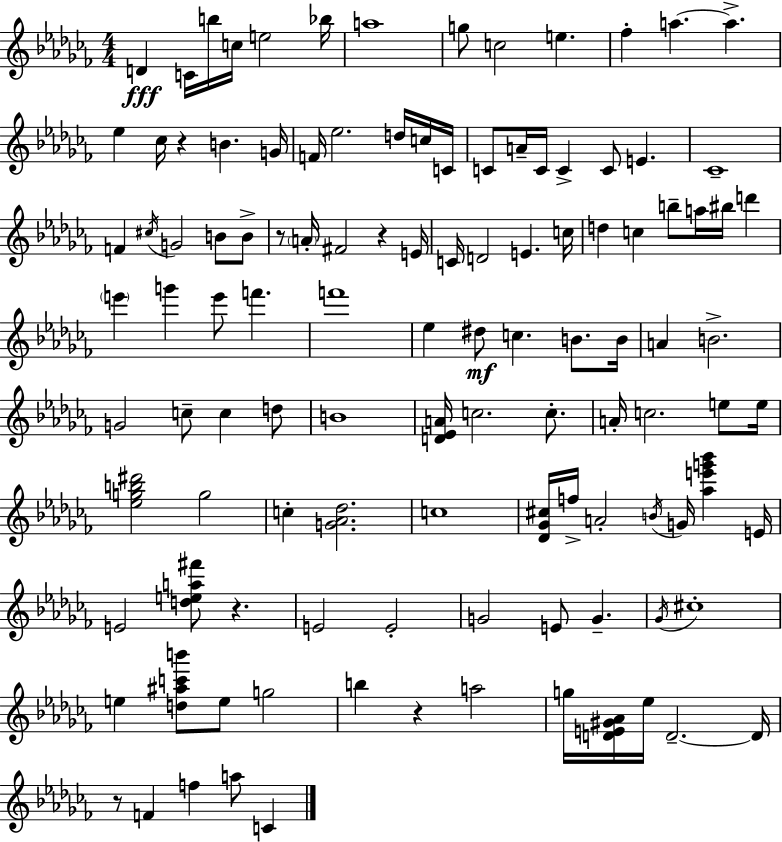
{
  \clef treble
  \numericTimeSignature
  \time 4/4
  \key aes \minor
  d'4\fff c'16 b''16 c''16 e''2 bes''16 | a''1 | g''8 c''2 e''4. | fes''4-. a''4.~ a''4.-> | \break ees''4 ces''16 r4 b'4. g'16 | f'16 ees''2. d''16 c''16 c'16 | c'8 a'16-- c'16 c'4-> c'8 e'4. | ces'1-- | \break f'4 \acciaccatura { cis''16 } g'2 b'8 b'8-> | r8 \parenthesize a'16-. fis'2 r4 e'16 | c'16 d'2 e'4. c''16 | d''4 c''4 b''8-- a''16 bis''16 d'''4 | \break \parenthesize e'''4 g'''4 e'''8 f'''4. | f'''1 | ees''4 dis''8\mf c''4. b'8. b'16 | a'4 b'2.-> | \break g'2 c''8-- c''4 d''8 | b'1 | <d' ees' a'>16 c''2. c''8.-. | a'16-. c''2. e''8 e''16 | \break <ees'' g'' b'' dis'''>2 g''2 | c''4-. <g' aes' des''>2. | c''1 | <des' ges' cis''>16 f''16-> a'2-. \acciaccatura { b'16 } g'16 <aes'' e''' g''' bes'''>4 e'16 | \break e'2 <d'' e'' a'' fis'''>8 r4. | e'2 e'2-. | g'2 e'8 g'4.-- | \acciaccatura { ges'16 } cis''1-. | \break e''4 <d'' ais'' c''' b'''>8 e''8 g''2 | b''4 r4 a''2 | g''16 <d' e' gis' aes'>16 ees''16 d'2.--~ d'16 | r8 f'4 f''4 a''8 c'4 | \break \bar "|."
}